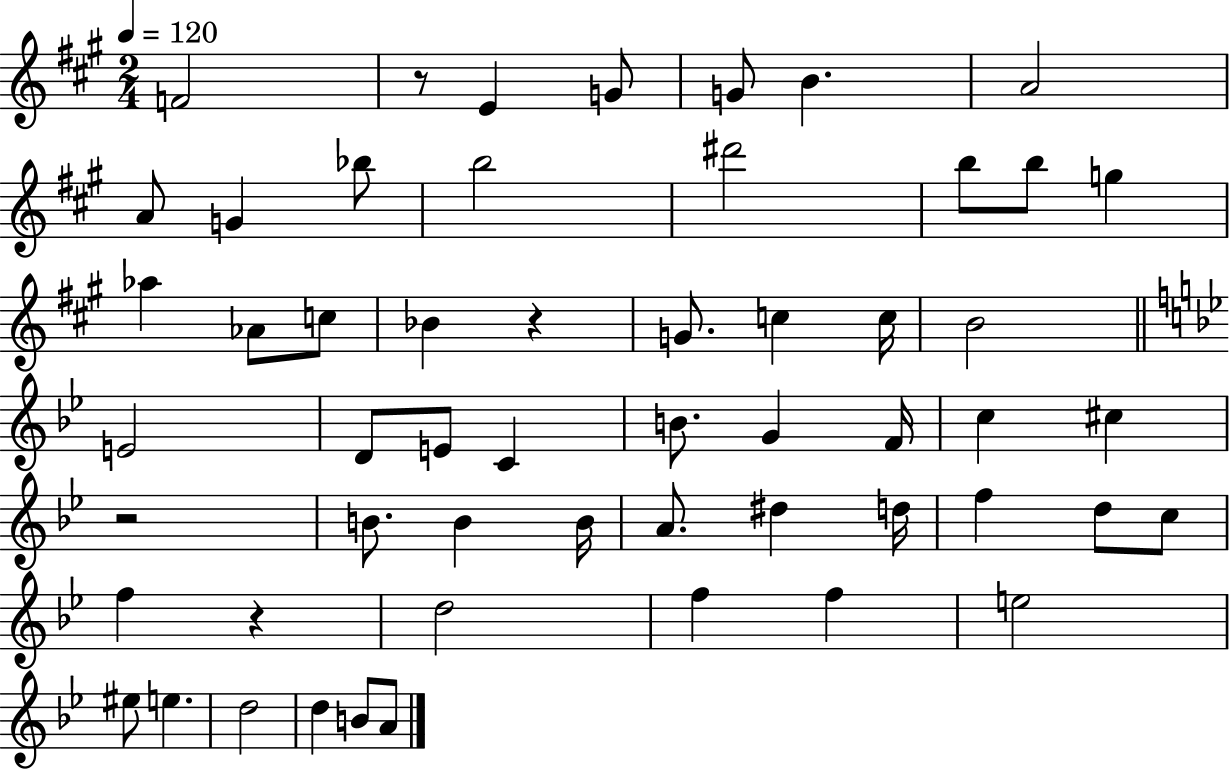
F4/h R/e E4/q G4/e G4/e B4/q. A4/h A4/e G4/q Bb5/e B5/h D#6/h B5/e B5/e G5/q Ab5/q Ab4/e C5/e Bb4/q R/q G4/e. C5/q C5/s B4/h E4/h D4/e E4/e C4/q B4/e. G4/q F4/s C5/q C#5/q R/h B4/e. B4/q B4/s A4/e. D#5/q D5/s F5/q D5/e C5/e F5/q R/q D5/h F5/q F5/q E5/h E#5/e E5/q. D5/h D5/q B4/e A4/e